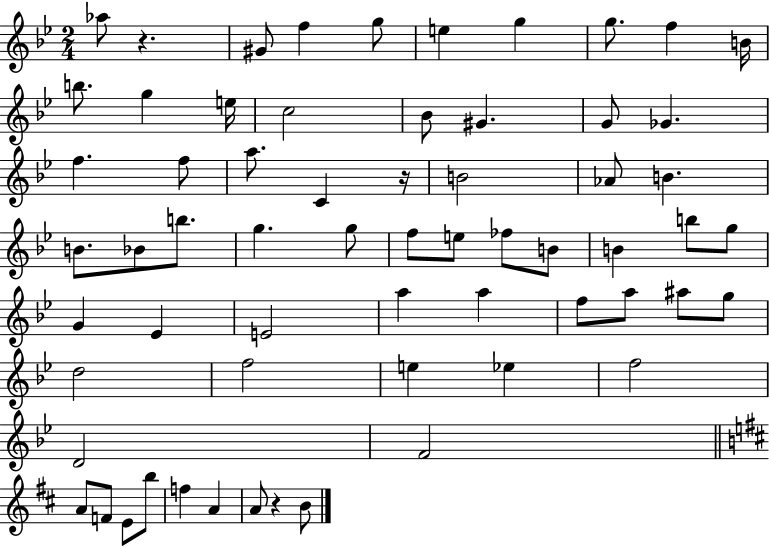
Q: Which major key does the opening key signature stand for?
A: Bb major